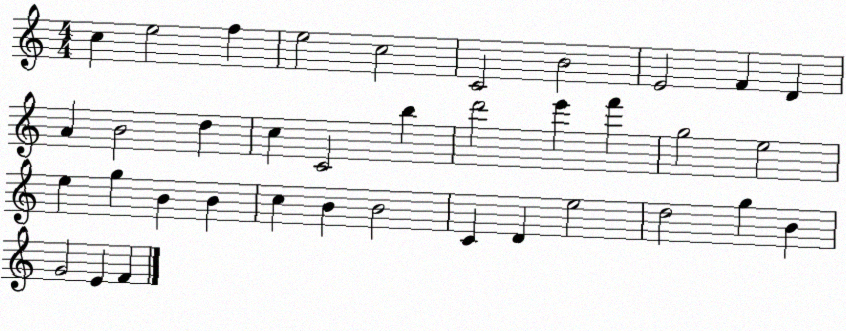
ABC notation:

X:1
T:
M:4/4
L:1/8
K:C
c2 e4 f2 | e4 c4 | C4 B4 | E4 F2 D2 |
A2 B4 d2 | c2 C4 b2 | d'4 e'2 f'2 | g4 e4 |
e2 g2 B2 B2 | c2 B2 B4 | C2 D2 e4 | d4 g2 B2 |
G4 E2 F2 |]